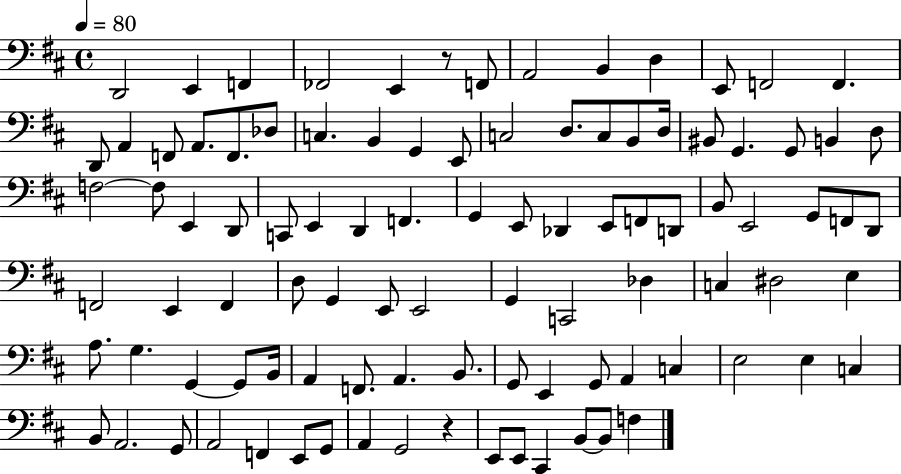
D2/h E2/q F2/q Fb2/h E2/q R/e F2/e A2/h B2/q D3/q E2/e F2/h F2/q. D2/e A2/q F2/e A2/e. F2/e. Db3/e C3/q. B2/q G2/q E2/e C3/h D3/e. C3/e B2/e D3/s B#2/e G2/q. G2/e B2/q D3/e F3/h F3/e E2/q D2/e C2/e E2/q D2/q F2/q. G2/q E2/e Db2/q E2/e F2/e D2/e B2/e E2/h G2/e F2/e D2/e F2/h E2/q F2/q D3/e G2/q E2/e E2/h G2/q C2/h Db3/q C3/q D#3/h E3/q A3/e. G3/q. G2/q G2/e B2/s A2/q F2/e. A2/q. B2/e. G2/e E2/q G2/e A2/q C3/q E3/h E3/q C3/q B2/e A2/h. G2/e A2/h F2/q E2/e G2/e A2/q G2/h R/q E2/e E2/e C#2/q B2/e B2/e F3/q